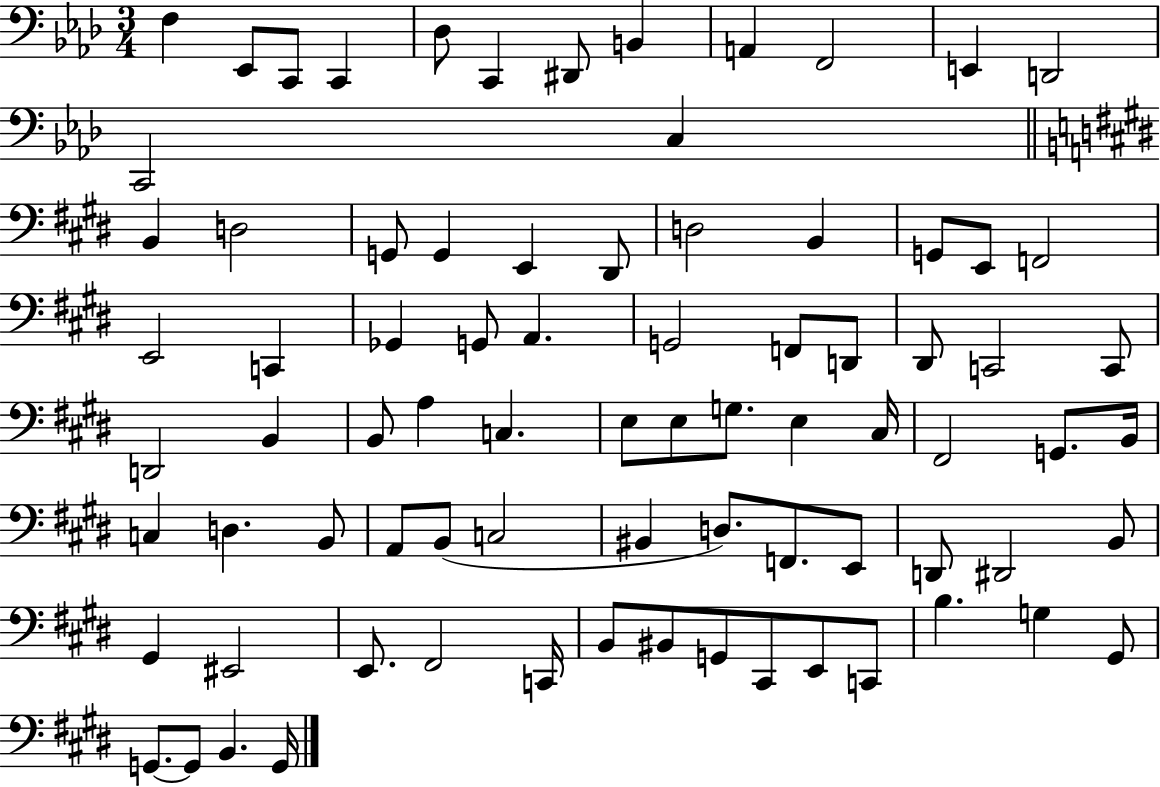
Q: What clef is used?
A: bass